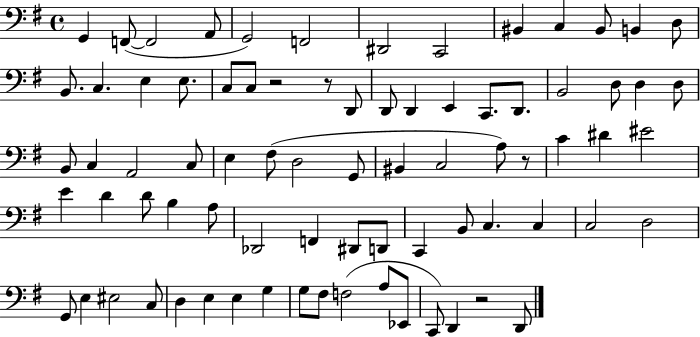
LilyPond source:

{
  \clef bass
  \time 4/4
  \defaultTimeSignature
  \key g \major
  g,4 f,8~( f,2 a,8 | g,2) f,2 | dis,2 c,2 | bis,4 c4 bis,8 b,4 d8 | \break b,8. c4. e4 e8. | c8 c8 r2 r8 d,8 | d,8 d,4 e,4 c,8. d,8. | b,2 d8 d4 d8 | \break b,8 c4 a,2 c8 | e4 fis8( d2 g,8 | bis,4 c2 a8) r8 | c'4 dis'4 eis'2 | \break e'4 d'4 d'8 b4 a8 | des,2 f,4 dis,8 d,8 | c,4 b,8 c4. c4 | c2 d2 | \break g,8 e4 eis2 c8 | d4 e4 e4 g4 | g8 fis8 f2( a8 ees,8 | c,8) d,4 r2 d,8 | \break \bar "|."
}